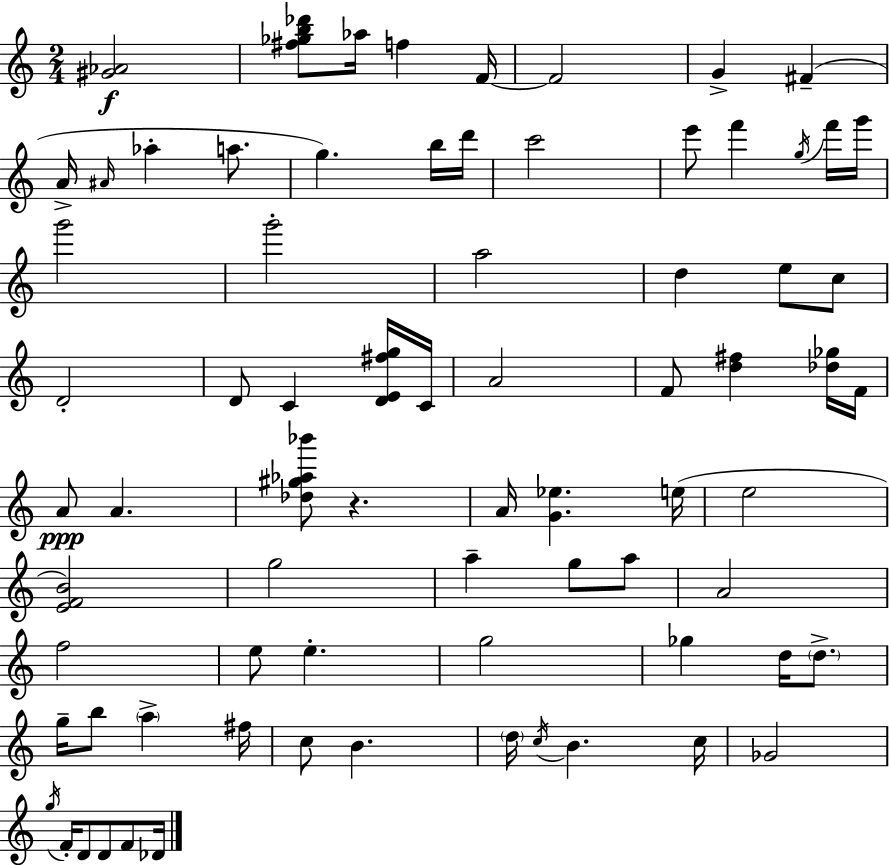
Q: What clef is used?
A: treble